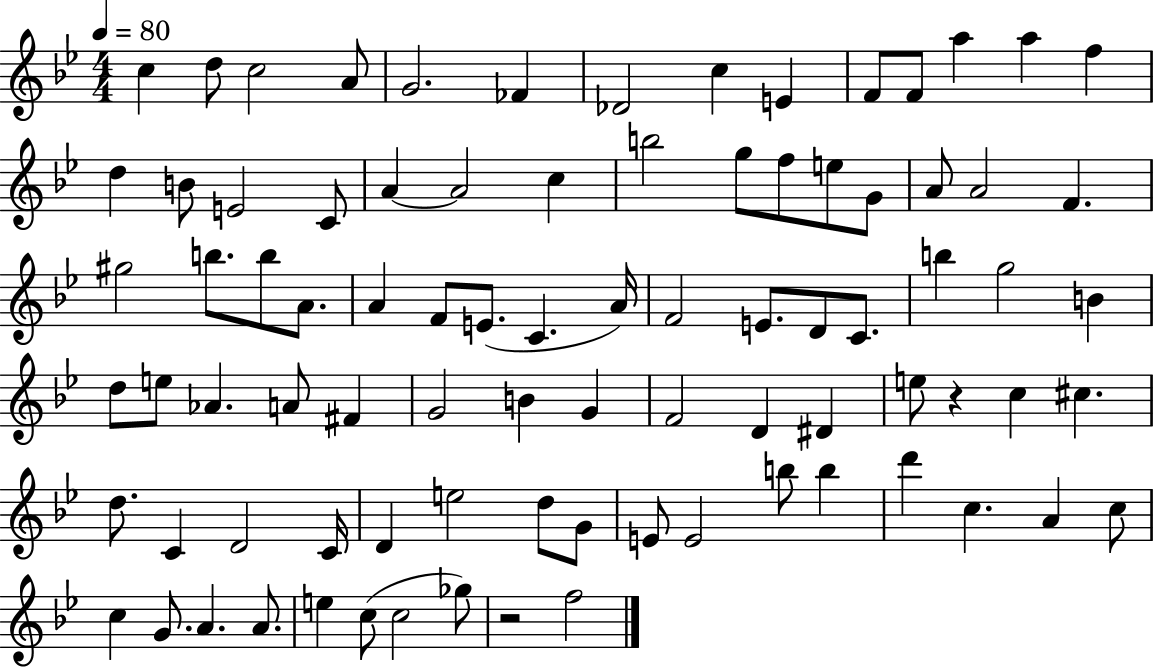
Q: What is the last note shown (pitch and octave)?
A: F5